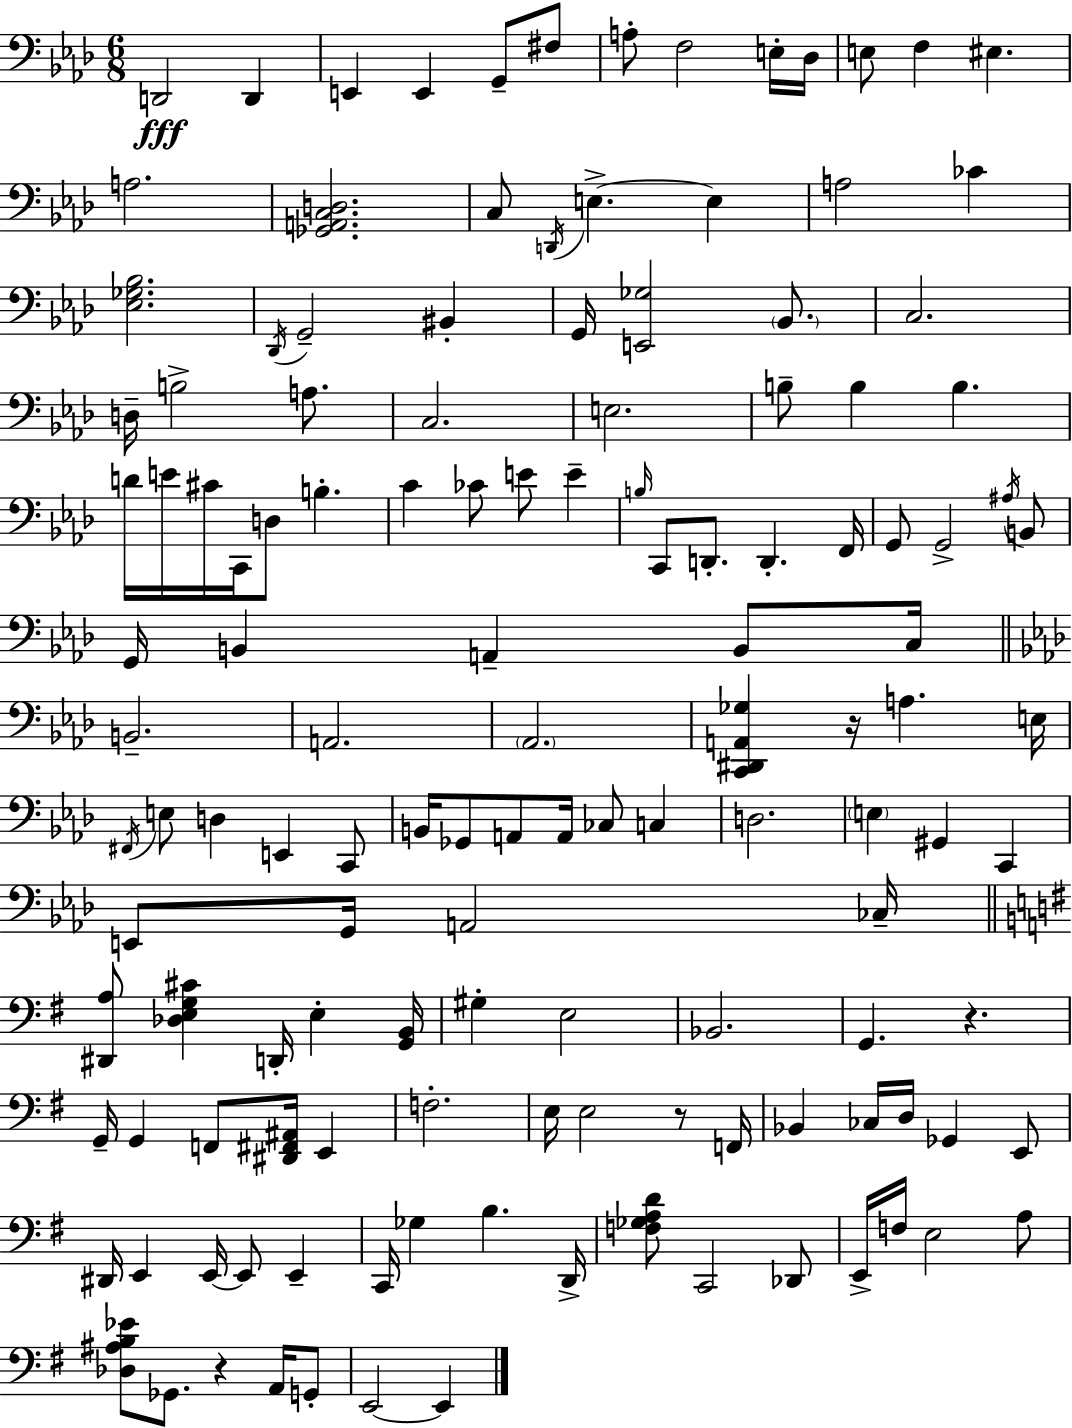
D2/h D2/q E2/q E2/q G2/e F#3/e A3/e F3/h E3/s Db3/s E3/e F3/q E#3/q. A3/h. [Gb2,A2,C3,D3]/h. C3/e {D2/s} E3/q. E3/q A3/h Cb4/q [Eb3,Gb3,Bb3]/h. {Db2/s} G2/h B#2/q G2/s [E2,Gb3]/h Bb2/e. C3/h. D3/s B3/h A3/e. C3/h. E3/h. B3/e B3/q B3/q. D4/s E4/s C#4/s C2/s D3/e B3/q. C4/q Cb4/e E4/e E4/q {B3/s} C2/e D2/e. D2/q. F2/s G2/e G2/h {A#3/s} B2/e G2/s B2/q A2/q B2/e C3/s B2/h. A2/h. Ab2/h. [C2,D#2,A2,Gb3]/q R/s A3/q. E3/s {F#2/s} E3/e D3/q E2/q C2/e B2/s Gb2/e A2/e A2/s Cb3/e C3/q D3/h. E3/q G#2/q C2/q E2/e G2/s A2/h Cb3/s [D#2,A3]/e [Db3,E3,G3,C#4]/q D2/s E3/q [G2,B2]/s G#3/q E3/h Bb2/h. G2/q. R/q. G2/s G2/q F2/e [D#2,F#2,A#2]/s E2/q F3/h. E3/s E3/h R/e F2/s Bb2/q Cb3/s D3/s Gb2/q E2/e D#2/s E2/q E2/s E2/e E2/q C2/s Gb3/q B3/q. D2/s [F3,Gb3,A3,D4]/e C2/h Db2/e E2/s F3/s E3/h A3/e [Db3,A#3,B3,Eb4]/e Gb2/e. R/q A2/s G2/e E2/h E2/q